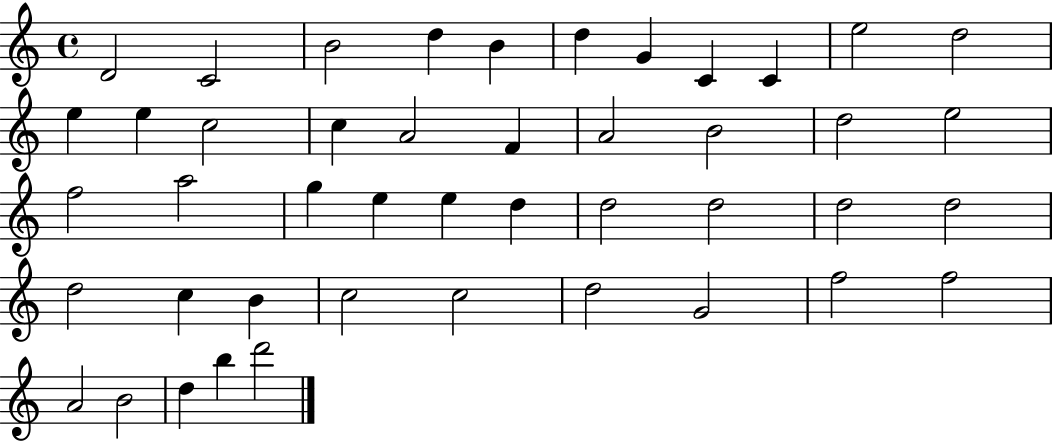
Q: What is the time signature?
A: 4/4